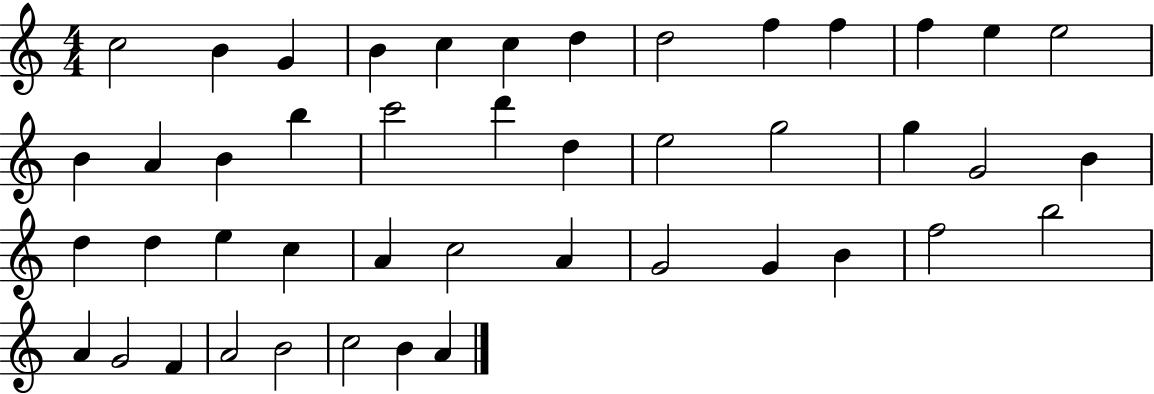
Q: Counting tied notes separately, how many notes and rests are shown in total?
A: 45